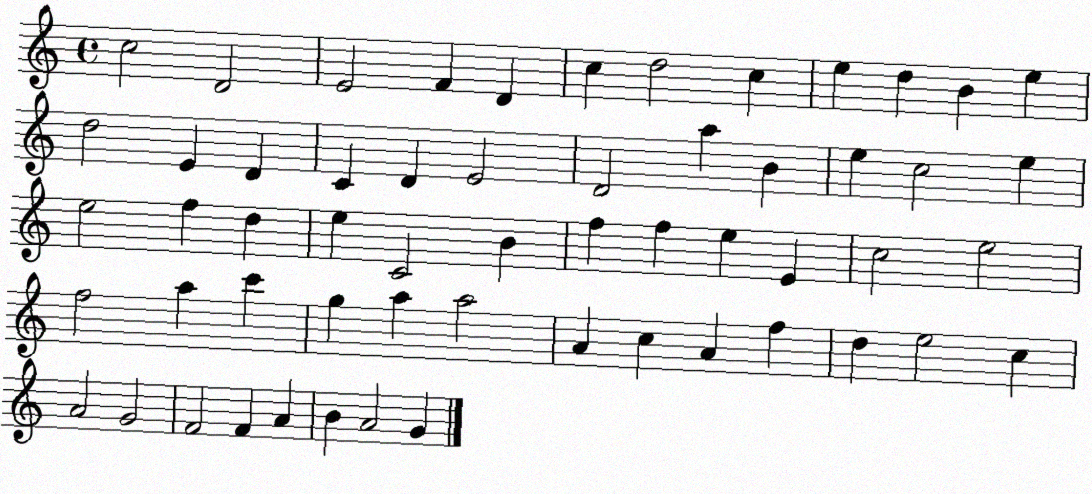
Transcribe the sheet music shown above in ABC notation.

X:1
T:
M:C
L:1/8
K:C
c4 D4 | E4 F2 D2 | c2 d4 c2 | e2 d2 B2 e2 |
d4 E2 D2 | C2 D2 E4 | D4 a2 B2 | e2 c4 e2 |
e4 f2 d2 | e2 C4 B2 | f2 f2 e2 E2 | c4 e4 |
f4 a2 c'2 | g2 a2 a4 | A2 c2 A2 f2 | d2 e4 c2 |
A4 G4 | F4 F2 A2 | B2 A4 G2 |]